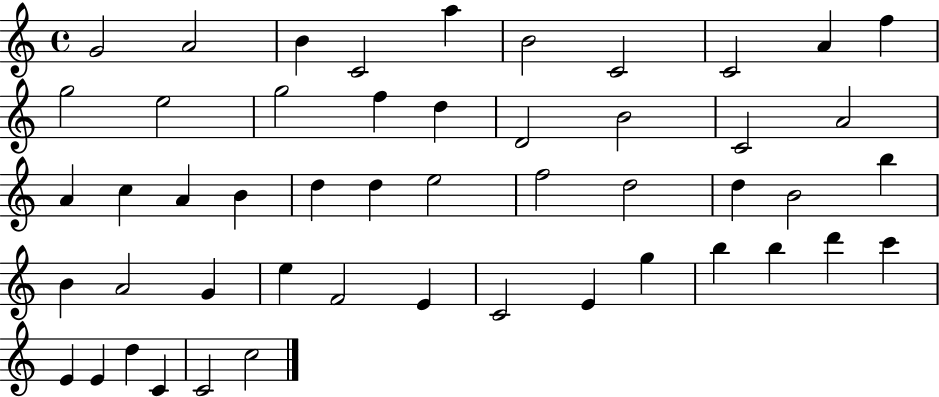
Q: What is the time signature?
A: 4/4